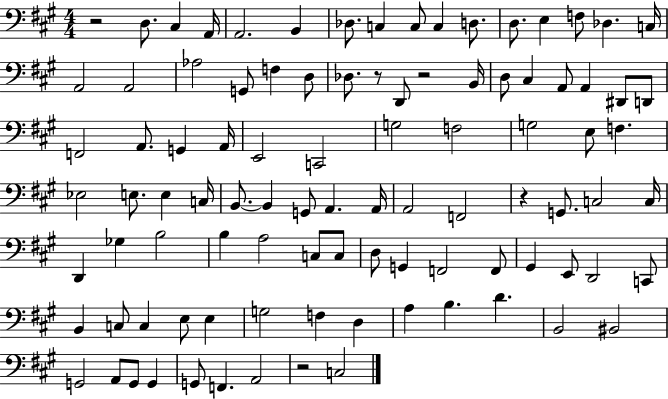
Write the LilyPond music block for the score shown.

{
  \clef bass
  \numericTimeSignature
  \time 4/4
  \key a \major
  r2 d8. cis4 a,16 | a,2. b,4 | des8. c4 c8 c4 d8. | d8. e4 f8 des4. c16 | \break a,2 a,2 | aes2 g,8 f4 d8 | des8. r8 d,8 r2 b,16 | d8 cis4 a,8 a,4 dis,8 d,8 | \break f,2 a,8. g,4 a,16 | e,2 c,2 | g2 f2 | g2 e8 f4. | \break ees2 e8. e4 c16 | b,8.~ b,4 g,8 a,4. a,16 | a,2 f,2 | r4 g,8. c2 c16 | \break d,4 ges4 b2 | b4 a2 c8 c8 | d8 g,4 f,2 f,8 | gis,4 e,8 d,2 c,8 | \break b,4 c8 c4 e8 e4 | g2 f4 d4 | a4 b4. d'4. | b,2 bis,2 | \break g,2 a,8 g,8 g,4 | g,8 f,4. a,2 | r2 c2 | \bar "|."
}